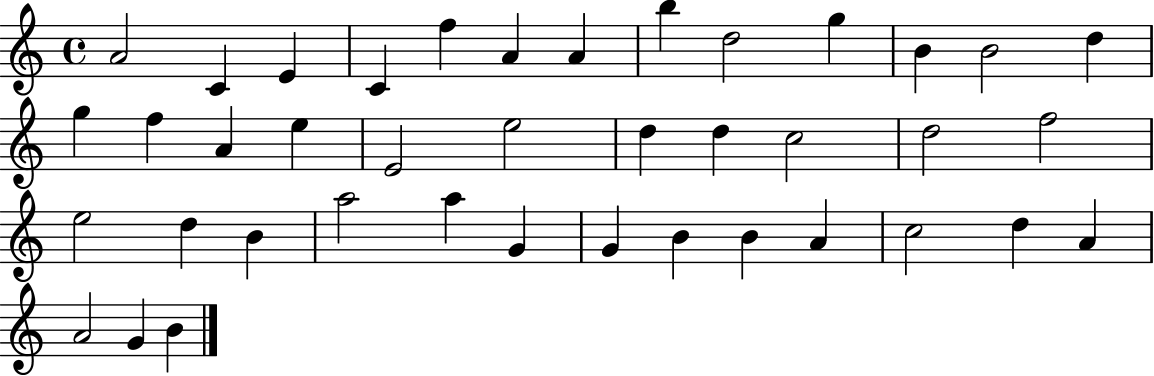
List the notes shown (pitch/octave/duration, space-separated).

A4/h C4/q E4/q C4/q F5/q A4/q A4/q B5/q D5/h G5/q B4/q B4/h D5/q G5/q F5/q A4/q E5/q E4/h E5/h D5/q D5/q C5/h D5/h F5/h E5/h D5/q B4/q A5/h A5/q G4/q G4/q B4/q B4/q A4/q C5/h D5/q A4/q A4/h G4/q B4/q